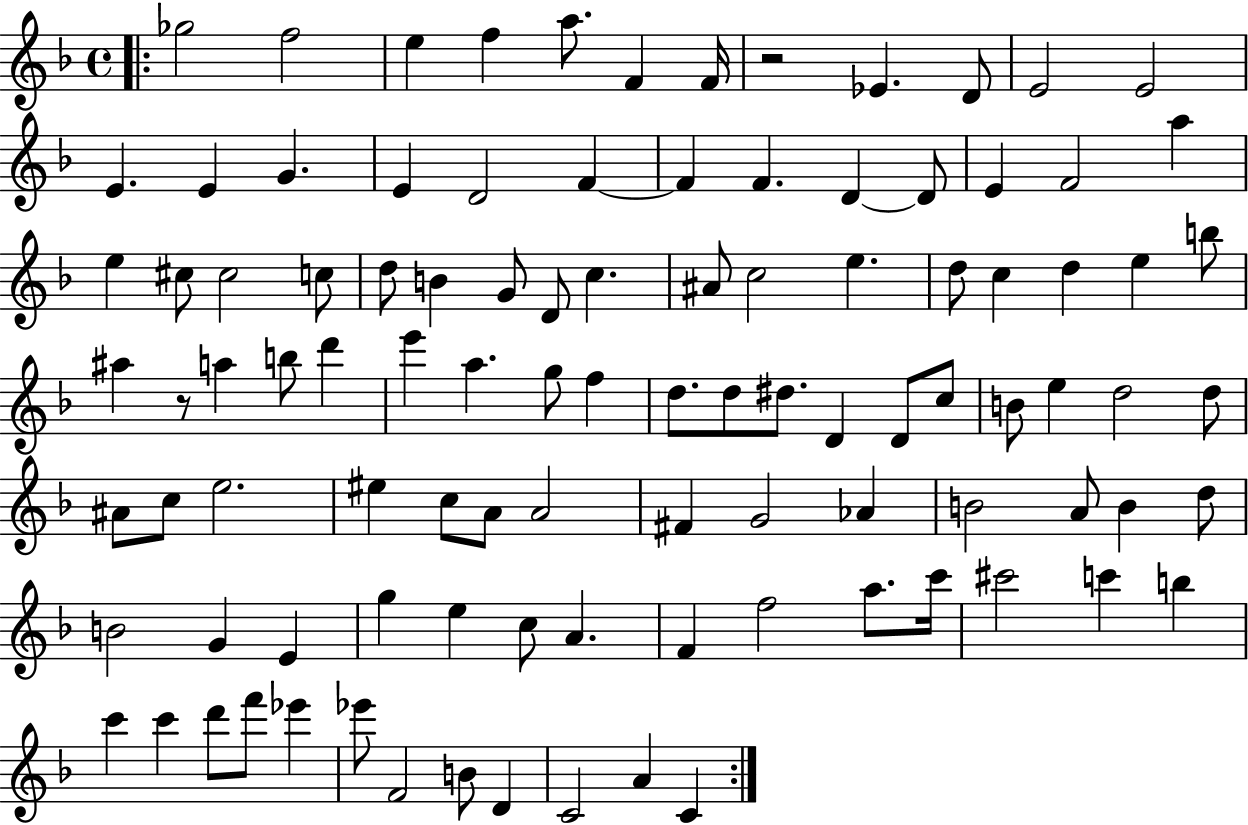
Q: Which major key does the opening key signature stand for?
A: F major